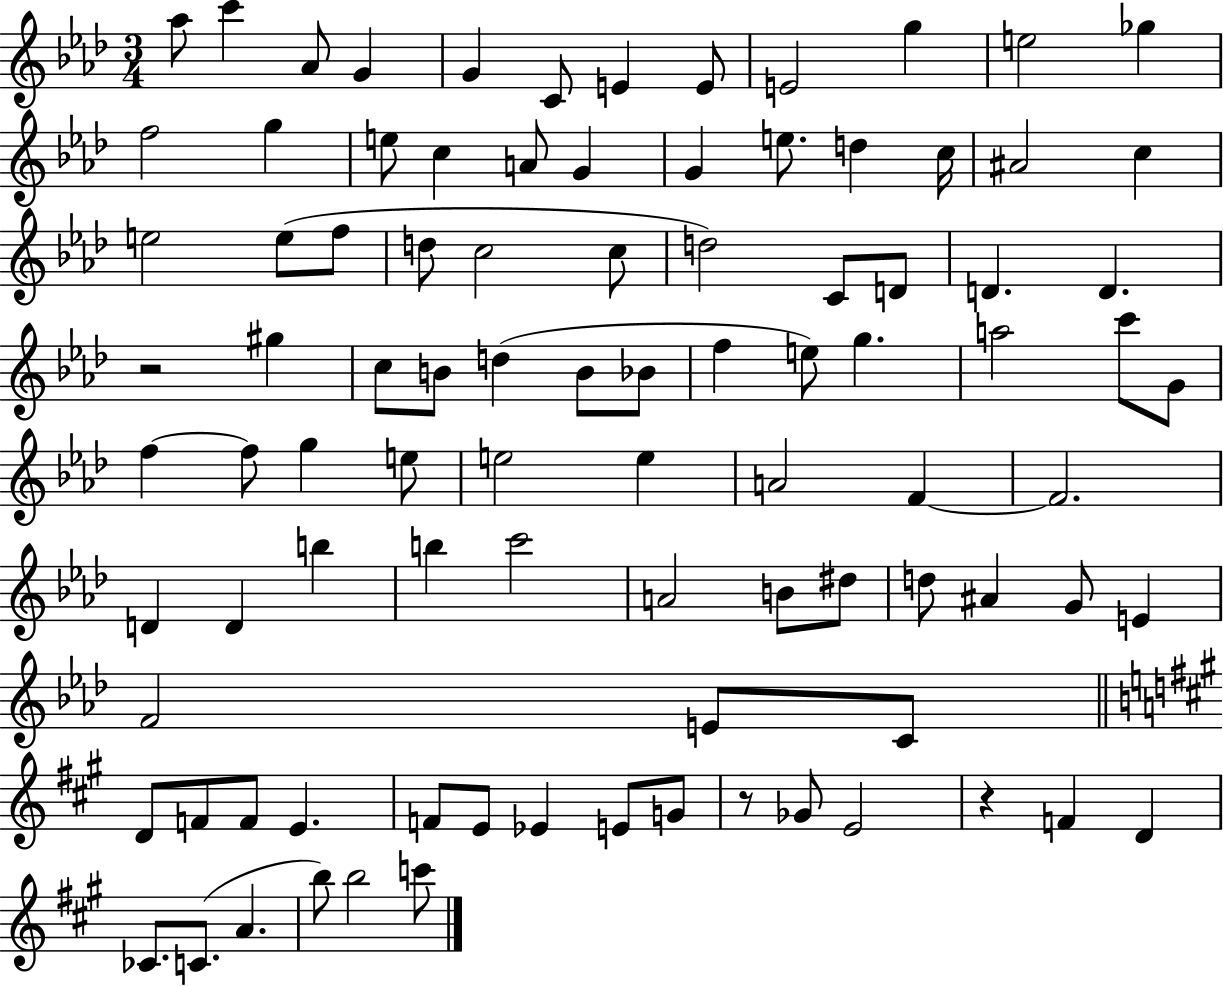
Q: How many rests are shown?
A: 3